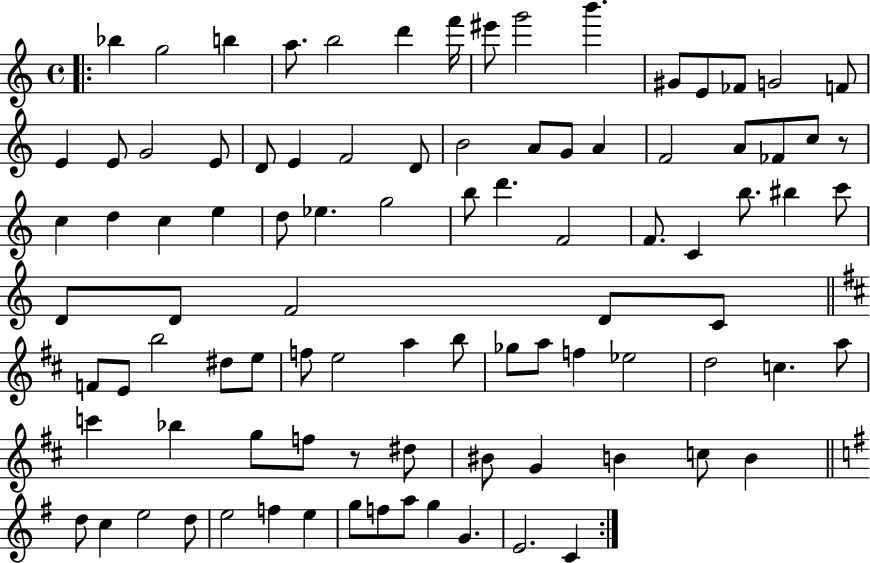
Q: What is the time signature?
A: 4/4